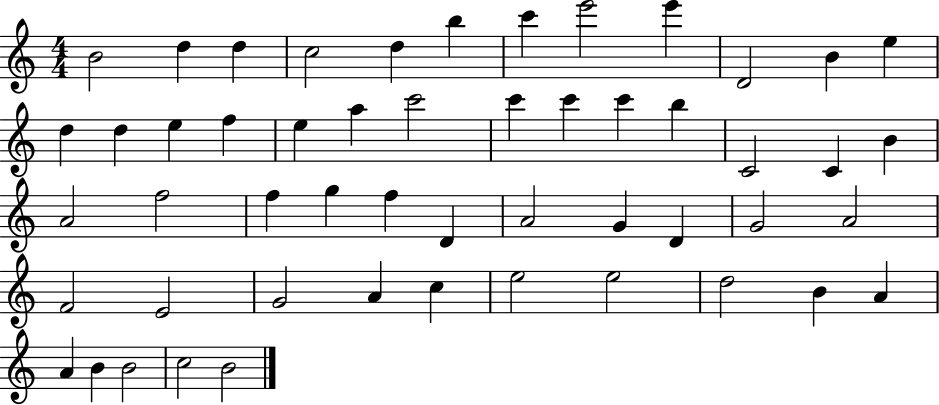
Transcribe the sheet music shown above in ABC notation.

X:1
T:
M:4/4
L:1/8
K:C
B4 d2 d2 | c4 d2 b2 | c'2 e'4 e'2 | D4 B2 e2 |
d2 d2 e2 f2 | e2 a2 c'4 | c'2 c'2 c'2 b2 | C4 C2 B2 |
A4 f4 | f2 g2 f2 D2 | A4 G2 D2 | G4 A4 |
F4 E4 | G4 A2 c2 | e4 e4 | d4 B2 A2 |
A2 B2 B4 | c4 B4 |]